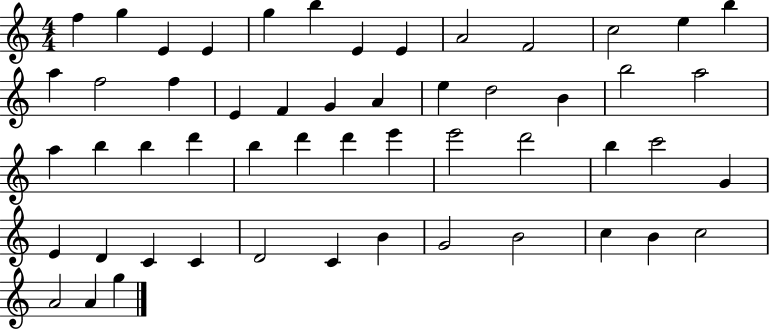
{
  \clef treble
  \numericTimeSignature
  \time 4/4
  \key c \major
  f''4 g''4 e'4 e'4 | g''4 b''4 e'4 e'4 | a'2 f'2 | c''2 e''4 b''4 | \break a''4 f''2 f''4 | e'4 f'4 g'4 a'4 | e''4 d''2 b'4 | b''2 a''2 | \break a''4 b''4 b''4 d'''4 | b''4 d'''4 d'''4 e'''4 | e'''2 d'''2 | b''4 c'''2 g'4 | \break e'4 d'4 c'4 c'4 | d'2 c'4 b'4 | g'2 b'2 | c''4 b'4 c''2 | \break a'2 a'4 g''4 | \bar "|."
}